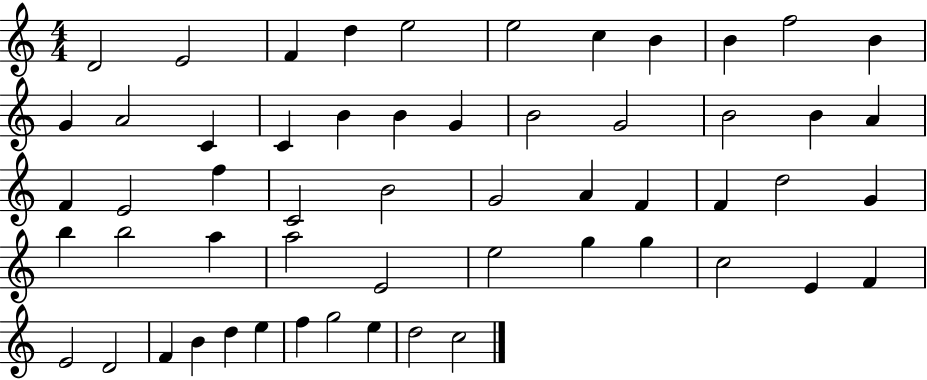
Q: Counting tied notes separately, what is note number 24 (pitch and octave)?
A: F4